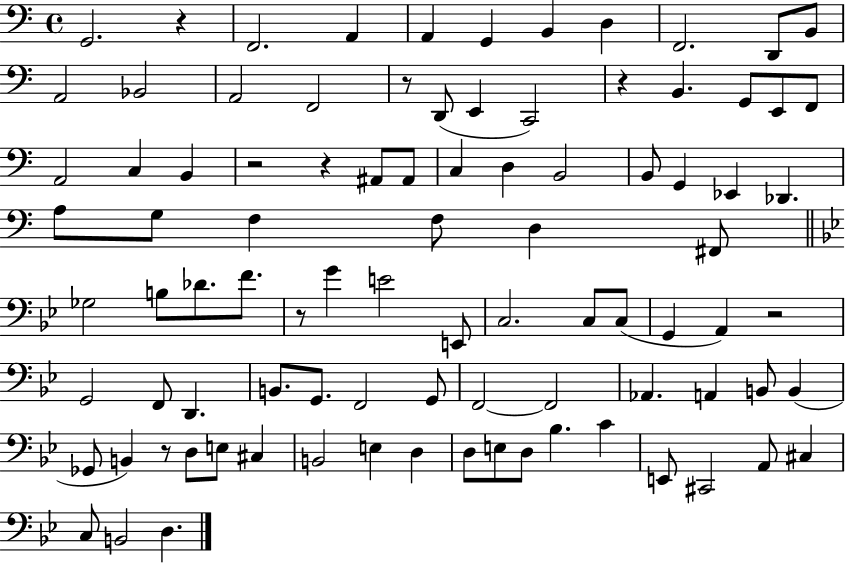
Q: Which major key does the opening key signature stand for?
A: C major